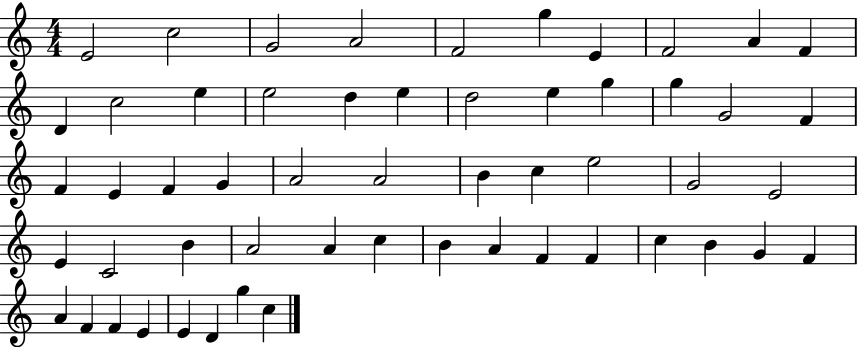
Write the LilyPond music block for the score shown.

{
  \clef treble
  \numericTimeSignature
  \time 4/4
  \key c \major
  e'2 c''2 | g'2 a'2 | f'2 g''4 e'4 | f'2 a'4 f'4 | \break d'4 c''2 e''4 | e''2 d''4 e''4 | d''2 e''4 g''4 | g''4 g'2 f'4 | \break f'4 e'4 f'4 g'4 | a'2 a'2 | b'4 c''4 e''2 | g'2 e'2 | \break e'4 c'2 b'4 | a'2 a'4 c''4 | b'4 a'4 f'4 f'4 | c''4 b'4 g'4 f'4 | \break a'4 f'4 f'4 e'4 | e'4 d'4 g''4 c''4 | \bar "|."
}